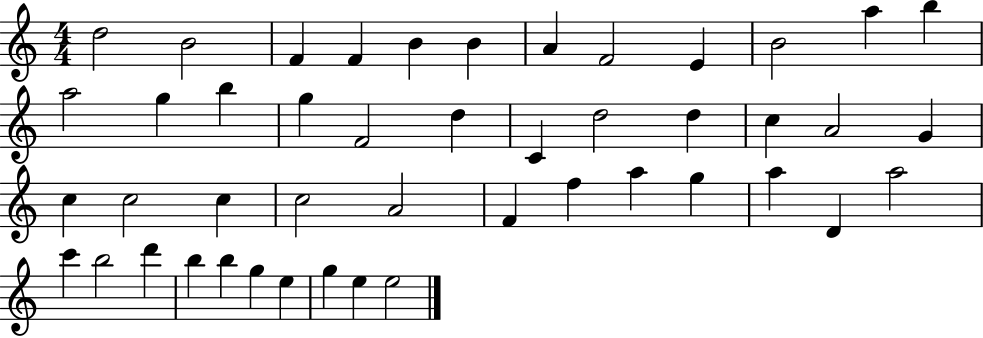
{
  \clef treble
  \numericTimeSignature
  \time 4/4
  \key c \major
  d''2 b'2 | f'4 f'4 b'4 b'4 | a'4 f'2 e'4 | b'2 a''4 b''4 | \break a''2 g''4 b''4 | g''4 f'2 d''4 | c'4 d''2 d''4 | c''4 a'2 g'4 | \break c''4 c''2 c''4 | c''2 a'2 | f'4 f''4 a''4 g''4 | a''4 d'4 a''2 | \break c'''4 b''2 d'''4 | b''4 b''4 g''4 e''4 | g''4 e''4 e''2 | \bar "|."
}